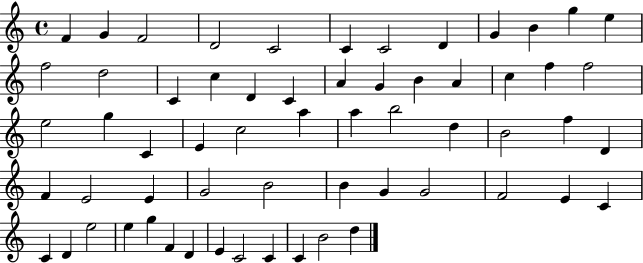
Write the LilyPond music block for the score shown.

{
  \clef treble
  \time 4/4
  \defaultTimeSignature
  \key c \major
  f'4 g'4 f'2 | d'2 c'2 | c'4 c'2 d'4 | g'4 b'4 g''4 e''4 | \break f''2 d''2 | c'4 c''4 d'4 c'4 | a'4 g'4 b'4 a'4 | c''4 f''4 f''2 | \break e''2 g''4 c'4 | e'4 c''2 a''4 | a''4 b''2 d''4 | b'2 f''4 d'4 | \break f'4 e'2 e'4 | g'2 b'2 | b'4 g'4 g'2 | f'2 e'4 c'4 | \break c'4 d'4 e''2 | e''4 g''4 f'4 d'4 | e'4 c'2 c'4 | c'4 b'2 d''4 | \break \bar "|."
}